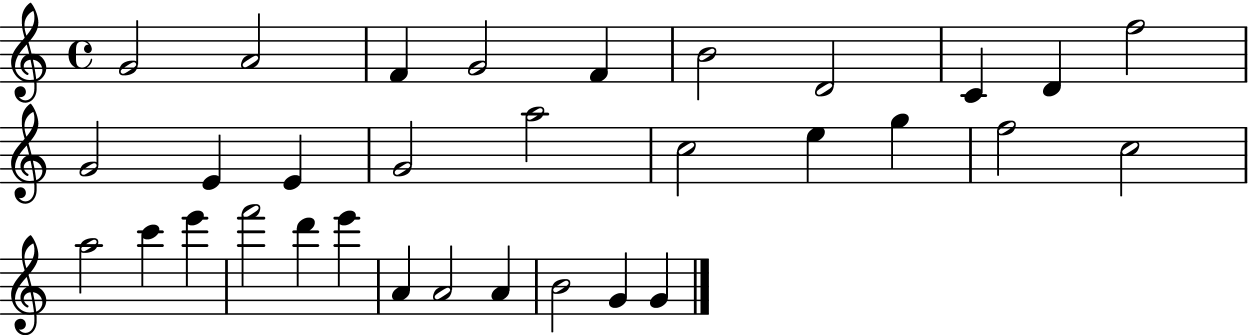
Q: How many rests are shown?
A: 0